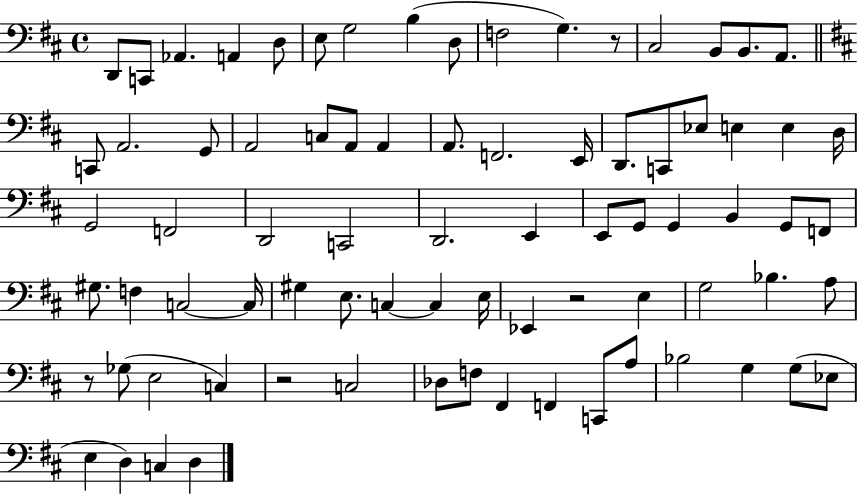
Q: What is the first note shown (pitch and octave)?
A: D2